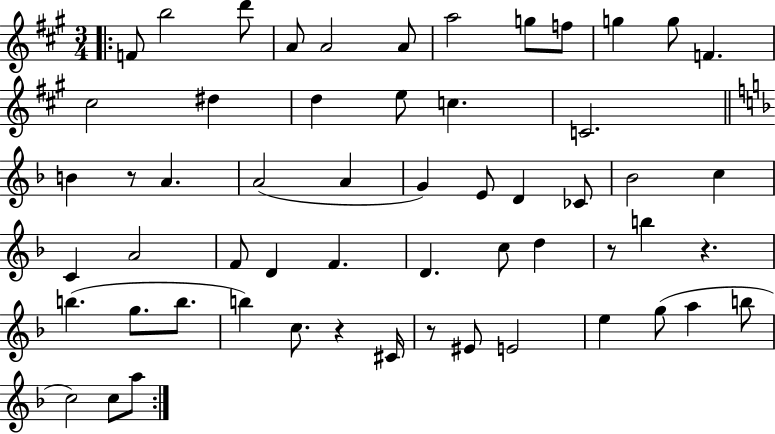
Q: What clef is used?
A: treble